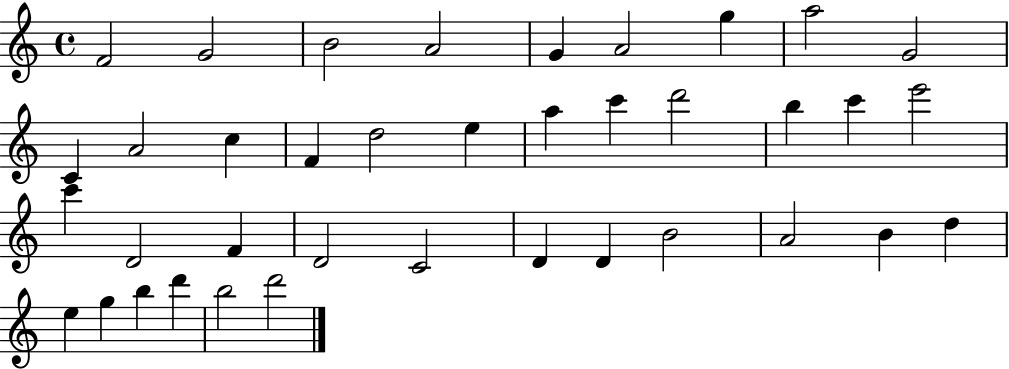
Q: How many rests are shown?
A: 0